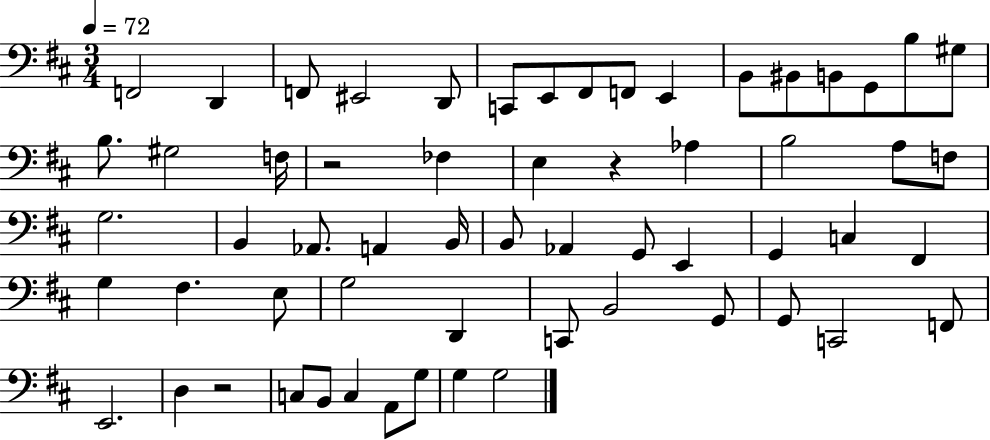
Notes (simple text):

F2/h D2/q F2/e E#2/h D2/e C2/e E2/e F#2/e F2/e E2/q B2/e B#2/e B2/e G2/e B3/e G#3/e B3/e. G#3/h F3/s R/h Fb3/q E3/q R/q Ab3/q B3/h A3/e F3/e G3/h. B2/q Ab2/e. A2/q B2/s B2/e Ab2/q G2/e E2/q G2/q C3/q F#2/q G3/q F#3/q. E3/e G3/h D2/q C2/e B2/h G2/e G2/e C2/h F2/e E2/h. D3/q R/h C3/e B2/e C3/q A2/e G3/e G3/q G3/h